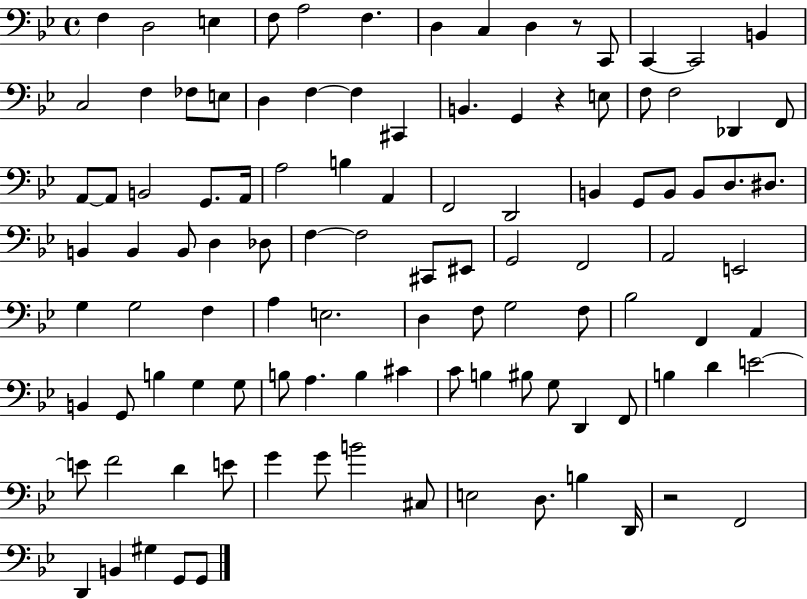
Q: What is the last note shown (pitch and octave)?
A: G2